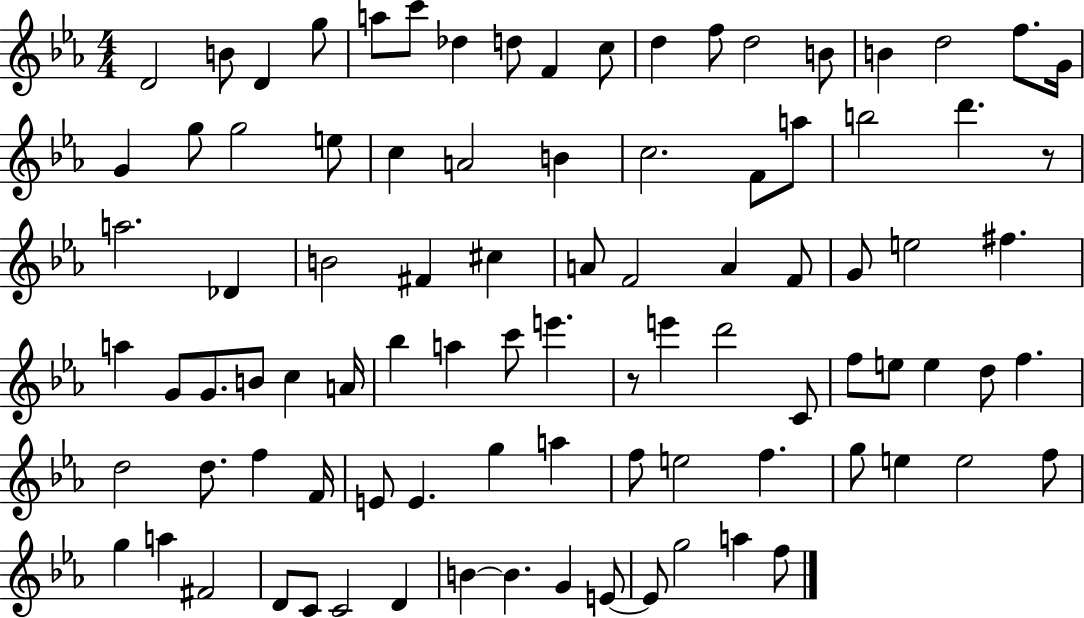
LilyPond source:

{
  \clef treble
  \numericTimeSignature
  \time 4/4
  \key ees \major
  d'2 b'8 d'4 g''8 | a''8 c'''8 des''4 d''8 f'4 c''8 | d''4 f''8 d''2 b'8 | b'4 d''2 f''8. g'16 | \break g'4 g''8 g''2 e''8 | c''4 a'2 b'4 | c''2. f'8 a''8 | b''2 d'''4. r8 | \break a''2. des'4 | b'2 fis'4 cis''4 | a'8 f'2 a'4 f'8 | g'8 e''2 fis''4. | \break a''4 g'8 g'8. b'8 c''4 a'16 | bes''4 a''4 c'''8 e'''4. | r8 e'''4 d'''2 c'8 | f''8 e''8 e''4 d''8 f''4. | \break d''2 d''8. f''4 f'16 | e'8 e'4. g''4 a''4 | f''8 e''2 f''4. | g''8 e''4 e''2 f''8 | \break g''4 a''4 fis'2 | d'8 c'8 c'2 d'4 | b'4~ b'4. g'4 e'8~ | e'8 g''2 a''4 f''8 | \break \bar "|."
}